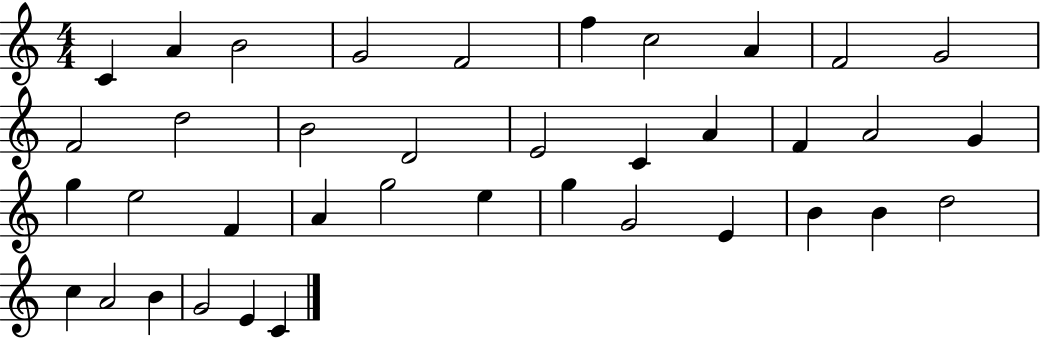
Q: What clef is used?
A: treble